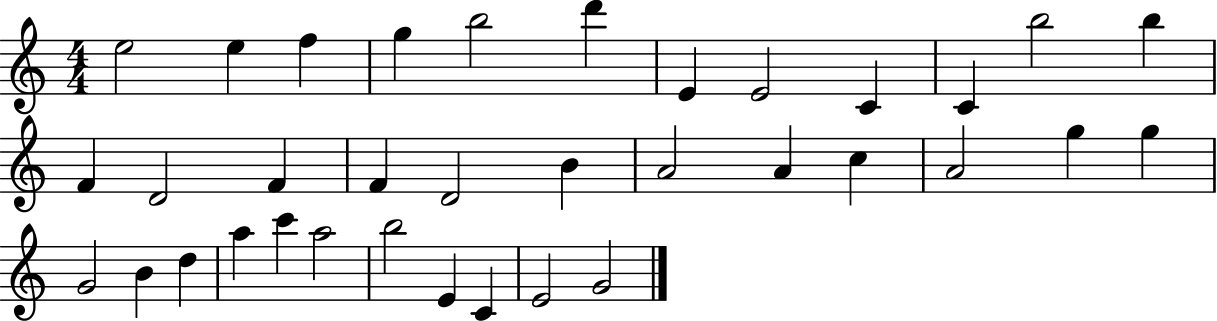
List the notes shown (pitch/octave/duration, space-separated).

E5/h E5/q F5/q G5/q B5/h D6/q E4/q E4/h C4/q C4/q B5/h B5/q F4/q D4/h F4/q F4/q D4/h B4/q A4/h A4/q C5/q A4/h G5/q G5/q G4/h B4/q D5/q A5/q C6/q A5/h B5/h E4/q C4/q E4/h G4/h